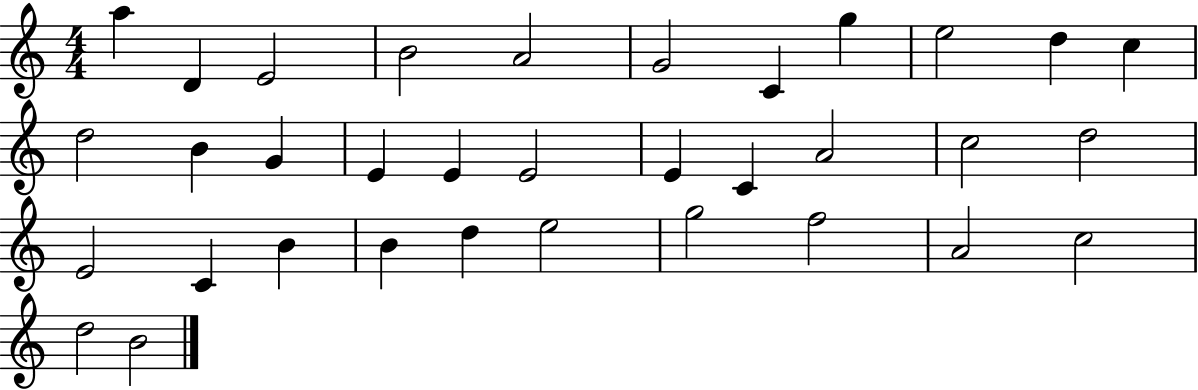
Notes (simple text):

A5/q D4/q E4/h B4/h A4/h G4/h C4/q G5/q E5/h D5/q C5/q D5/h B4/q G4/q E4/q E4/q E4/h E4/q C4/q A4/h C5/h D5/h E4/h C4/q B4/q B4/q D5/q E5/h G5/h F5/h A4/h C5/h D5/h B4/h